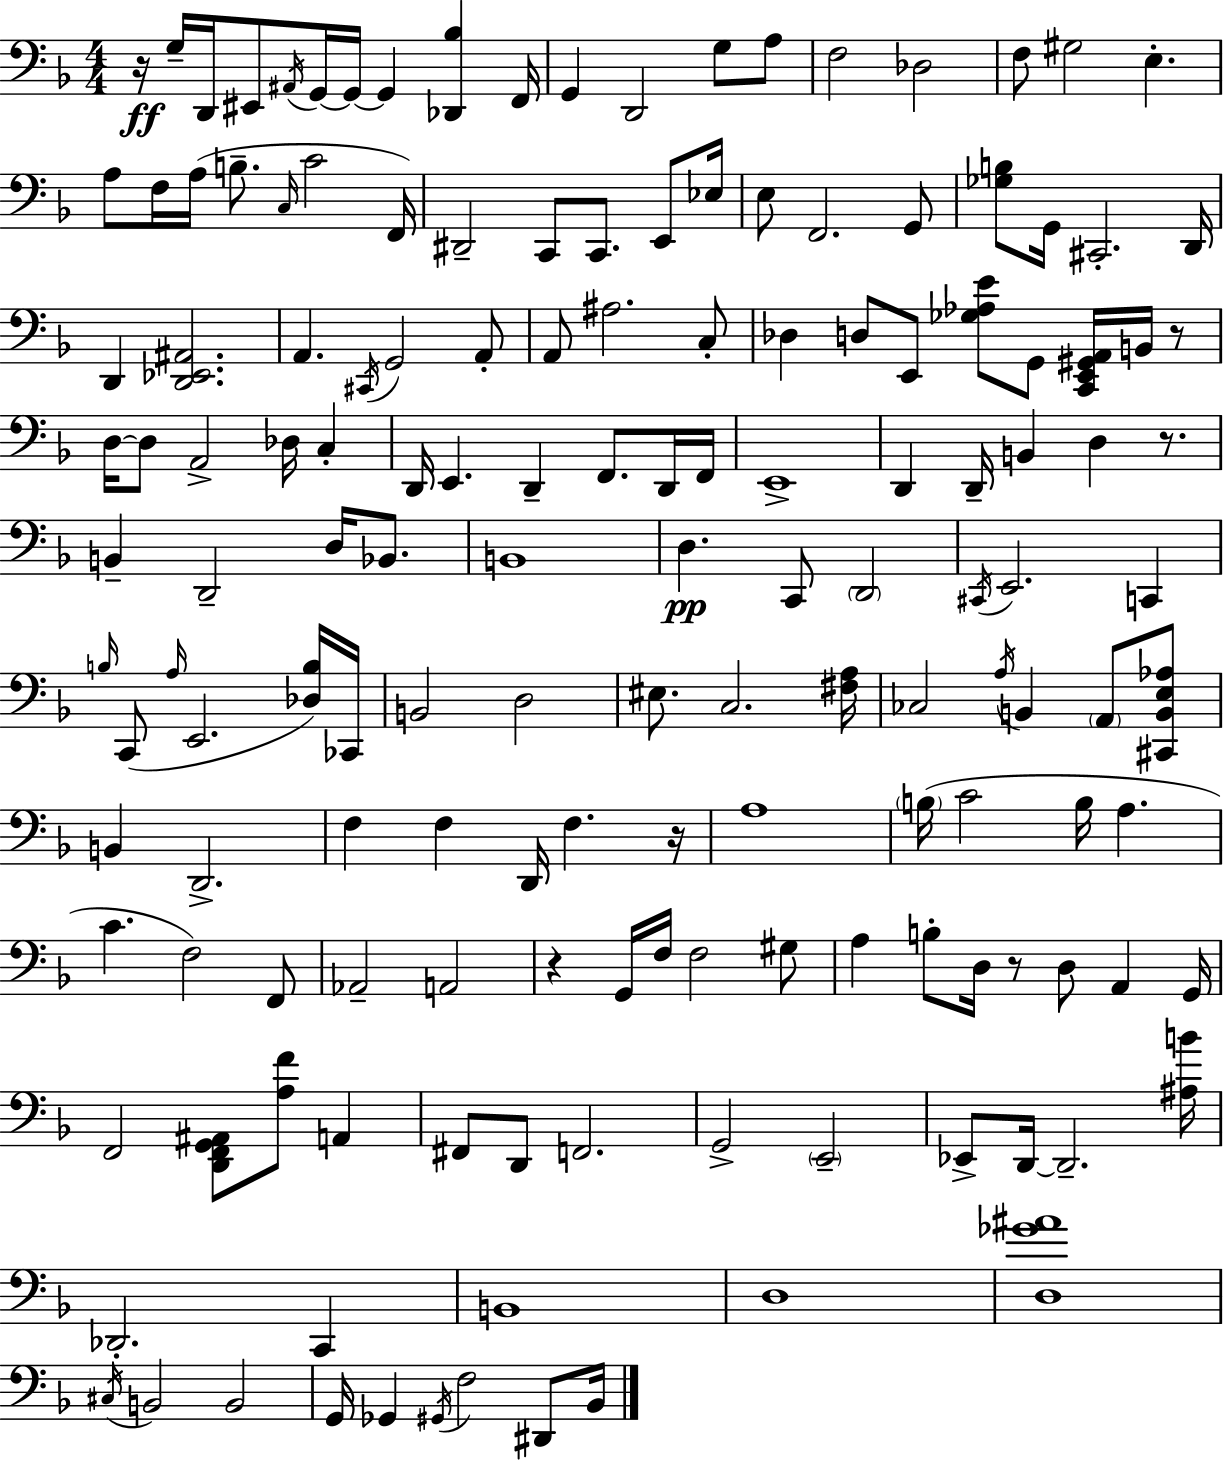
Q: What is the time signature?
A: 4/4